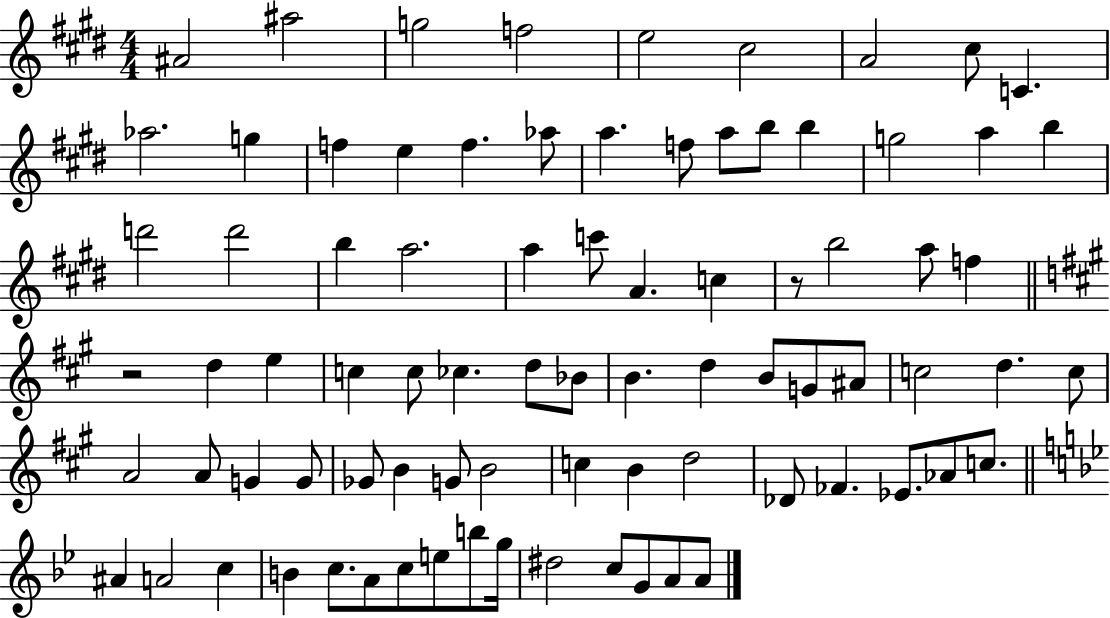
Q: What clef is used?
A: treble